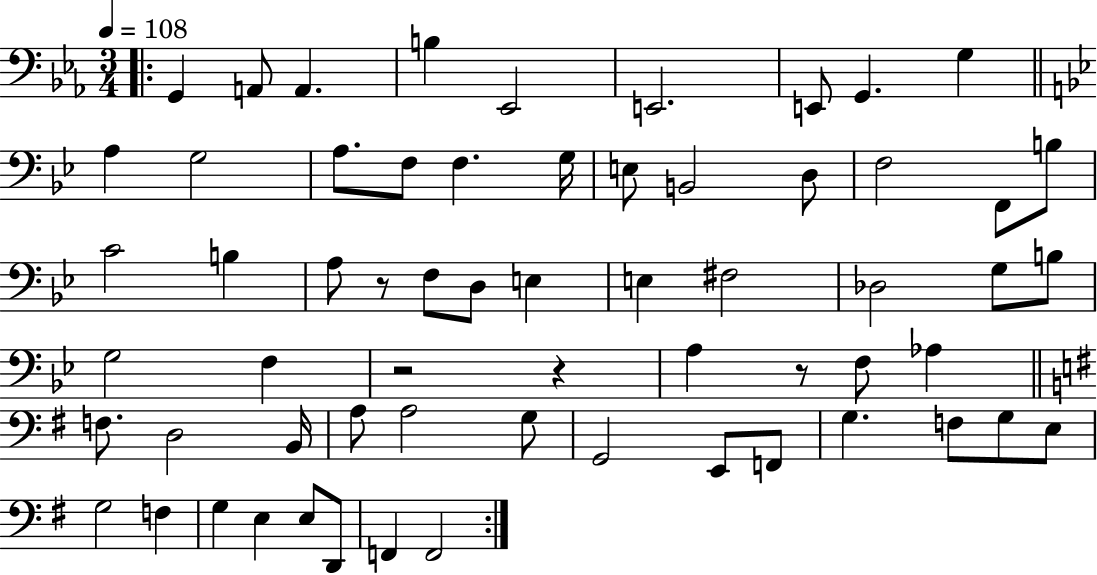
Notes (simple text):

G2/q A2/e A2/q. B3/q Eb2/h E2/h. E2/e G2/q. G3/q A3/q G3/h A3/e. F3/e F3/q. G3/s E3/e B2/h D3/e F3/h F2/e B3/e C4/h B3/q A3/e R/e F3/e D3/e E3/q E3/q F#3/h Db3/h G3/e B3/e G3/h F3/q R/h R/q A3/q R/e F3/e Ab3/q F3/e. D3/h B2/s A3/e A3/h G3/e G2/h E2/e F2/e G3/q. F3/e G3/e E3/e G3/h F3/q G3/q E3/q E3/e D2/e F2/q F2/h